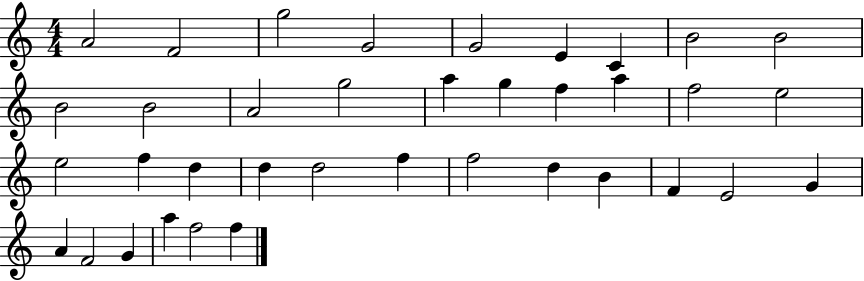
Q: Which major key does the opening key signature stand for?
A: C major